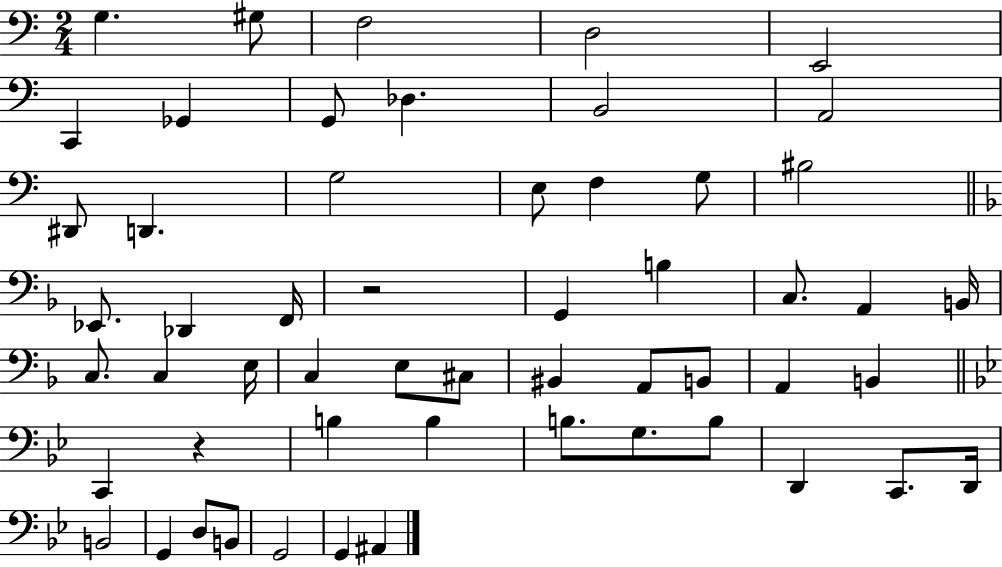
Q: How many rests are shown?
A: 2